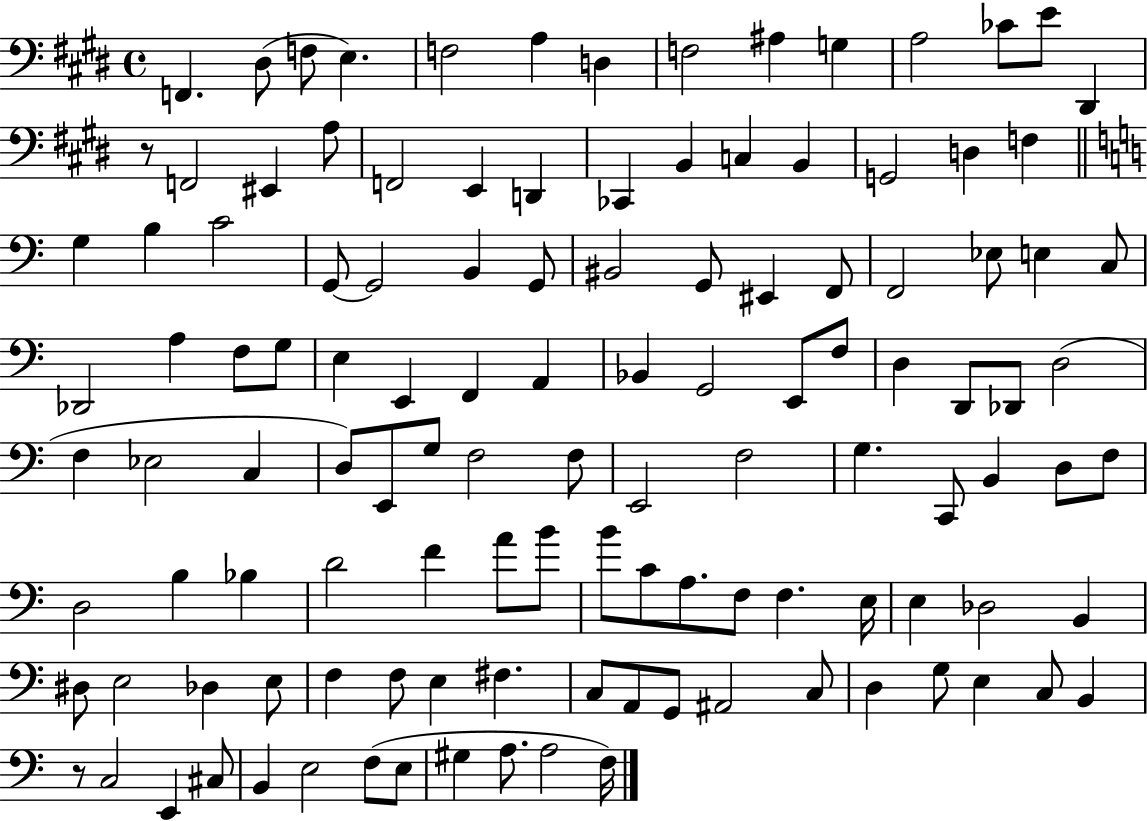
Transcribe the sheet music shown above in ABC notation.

X:1
T:
M:C
L:1/8
K:E clef=bass
=F,,3 (D, =F, E,3) | =F,4 A,2 =D,2 | =F,4 ^A,2 =G,2 | A,4 _C E D,,2 |
z =F,,4 ^E,,2 A, | =F,,4 E,,2 =D,,2 | _C,,2 B,,2 =C,2 B,,2 | =G,,4 =D,2 =F,2 ||
K:Am clef=bass
G,2 B,2 C4 | G,,- G,,4 B,,2 G,, | ^B,,4 G,, ^E,,2 F,, | F,,4 _E, =E,2 C, |
_D,,4 A,2 F, G, | E,2 E,,2 F,,2 A,,2 | _B,,2 G,,4 E,, F, | D,2 D,, _D,, (=D,4 |
F,2 _E,4 C,2 | D,) E,, G, F,4 F, | E,,4 F,4 | G,3 C,, B,,2 D, F, |
D,4 B,2 _B,2 | D4 F2 A B | B C A,3/2 F, F,3 E,/2 | E,2 _D,4 B,,2 |
^D, E,4 _D,2 E, | F,2 F, E,2 ^F,3 | C, A,, G,, ^A,,4 C, | D,2 G, E,2 C, B,,2 |
z C,4 E,,2 ^C, | B,,2 E,4 (F, E, | ^G,2 A,3/2 A,4 F,/2) |]